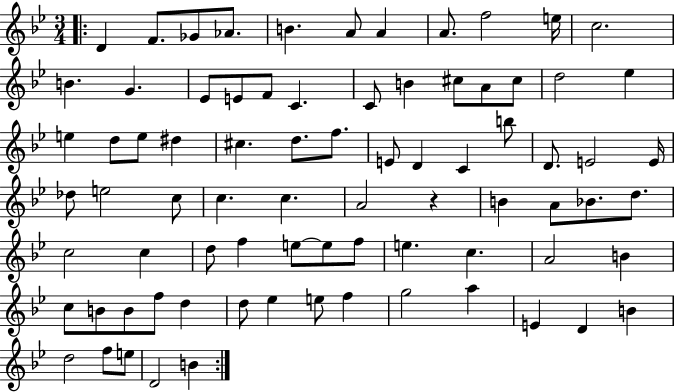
{
  \clef treble
  \numericTimeSignature
  \time 3/4
  \key bes \major
  \repeat volta 2 { \bar ".|:" d'4 f'8. ges'8 aes'8. | b'4. a'8 a'4 | a'8. f''2 e''16 | c''2. | \break b'4. g'4. | ees'8 e'8 f'8 c'4. | c'8 b'4 cis''8 a'8 cis''8 | d''2 ees''4 | \break e''4 d''8 e''8 dis''4 | cis''4. d''8. f''8. | e'8 d'4 c'4 b''8 | d'8. e'2 e'16 | \break des''8 e''2 c''8 | c''4. c''4. | a'2 r4 | b'4 a'8 bes'8. d''8. | \break c''2 c''4 | d''8 f''4 e''8~ e''8 f''8 | e''4. c''4. | a'2 b'4 | \break c''8 b'8 b'8 f''8 d''4 | d''8 ees''4 e''8 f''4 | g''2 a''4 | e'4 d'4 b'4 | \break d''2 f''8 e''8 | d'2 b'4 | }
}